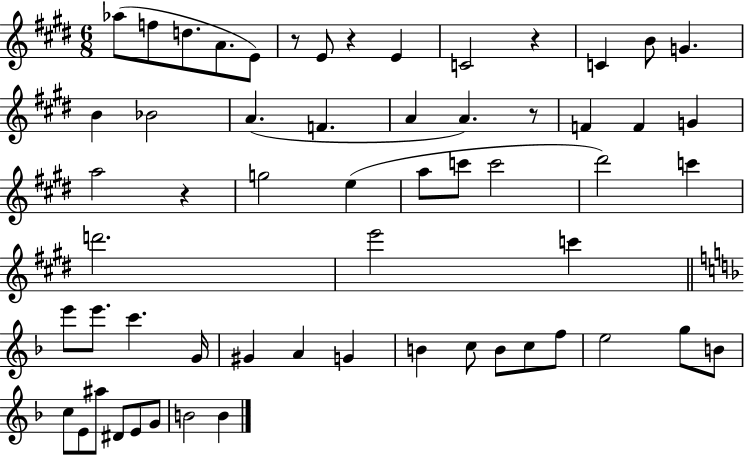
{
  \clef treble
  \numericTimeSignature
  \time 6/8
  \key e \major
  aes''8( f''8 d''8. a'8. e'8) | r8 e'8 r4 e'4 | c'2 r4 | c'4 b'8 g'4. | \break b'4 bes'2 | a'4.( f'4. | a'4 a'4.) r8 | f'4 f'4 g'4 | \break a''2 r4 | g''2 e''4( | a''8 c'''8 c'''2 | dis'''2) c'''4 | \break d'''2. | e'''2 c'''4 | \bar "||" \break \key d \minor e'''8 e'''8. c'''4. g'16 | gis'4 a'4 g'4 | b'4 c''8 b'8 c''8 f''8 | e''2 g''8 b'8 | \break c''8 e'8 ais''8 dis'8 e'8 g'8 | b'2 b'4 | \bar "|."
}